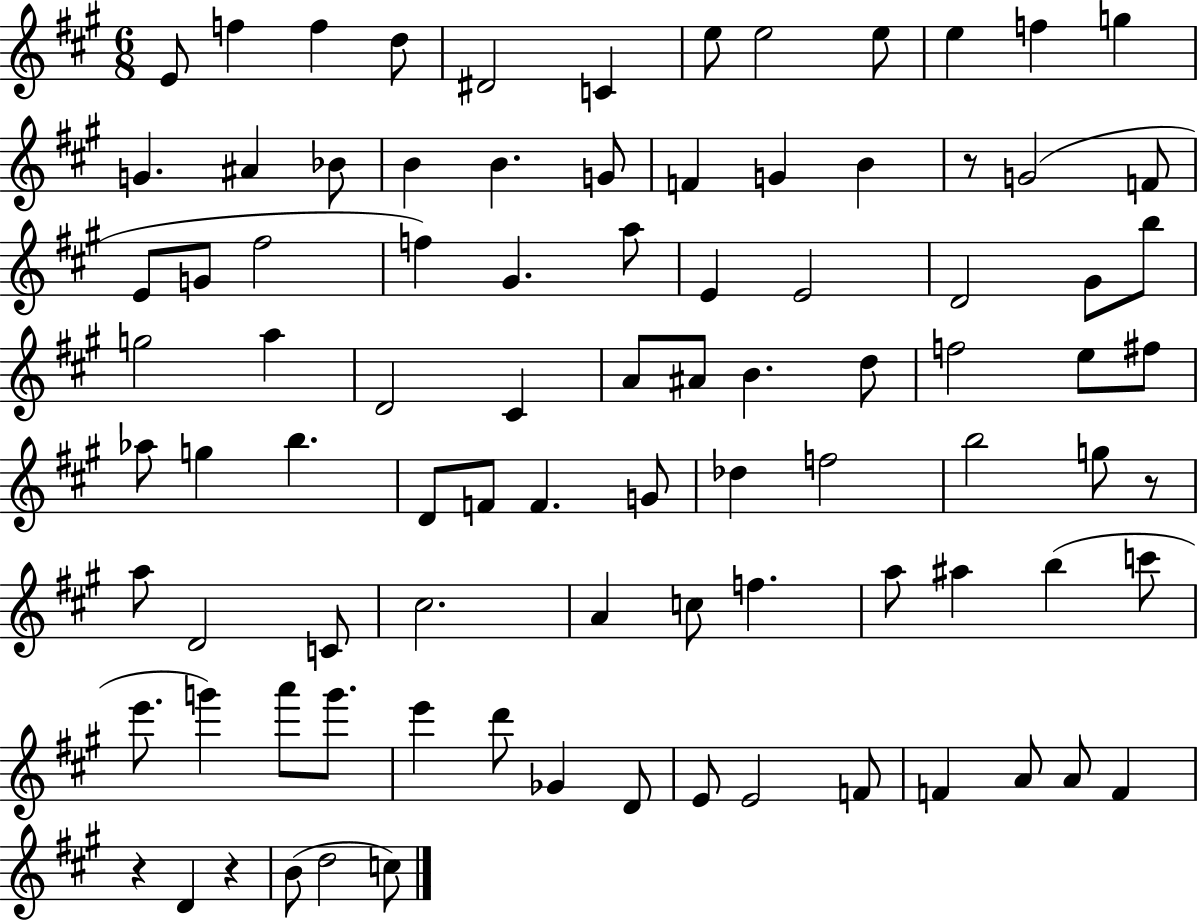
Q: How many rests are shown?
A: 4